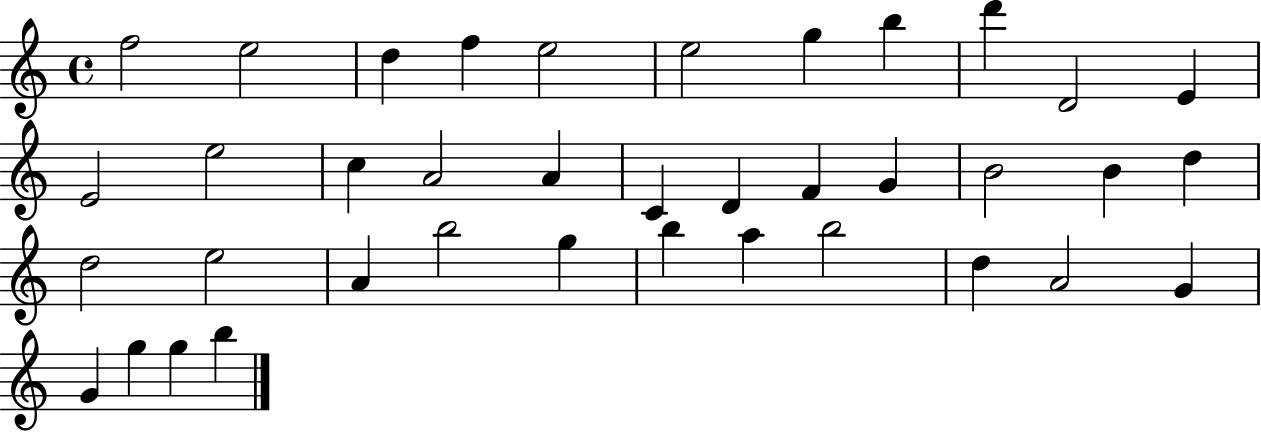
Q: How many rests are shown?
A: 0